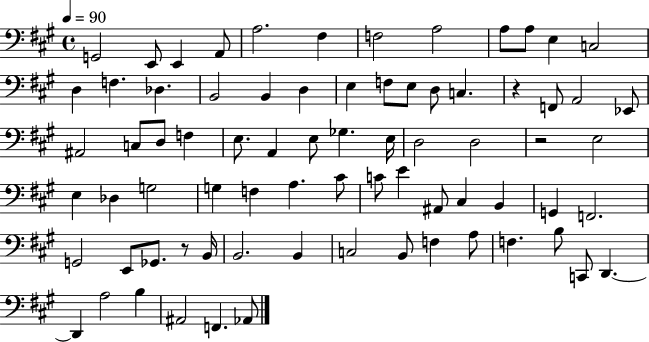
X:1
T:
M:C
L:1/8
Q:1/4=90
K:A clef=bass
=G,,4 E,, E,,2 A,, | A,6 F,2 | =F,4 A,4 | A, A, E,2 =C,4 |
D,2 =F,3 _D,3 | B,,4 B,,2 D,2 | E,2 =F, E, D, =C,3 | z2 =F,, A,,4 _E,, |
^A,,4 =C, D, =F,2 | E,3/2 A,,2 E, _G,3 E,/2 | D,4 D,4 | z4 E,4 |
E,2 _D,2 =G,4 | =G,2 =F,2 A,3 C | =C E2 ^A,, ^C,2 B,,2 | =G,,2 =F,,6 |
=G,,4 E,, _G,,3/2 z B,,/2 | B,,6 B,,2 | =C,4 B,, =F,2 A, | =F,3 B, =C,, D,,3- |
D,,2 A,4 B,2 | ^A,,4 =F,,3 _A,, |]